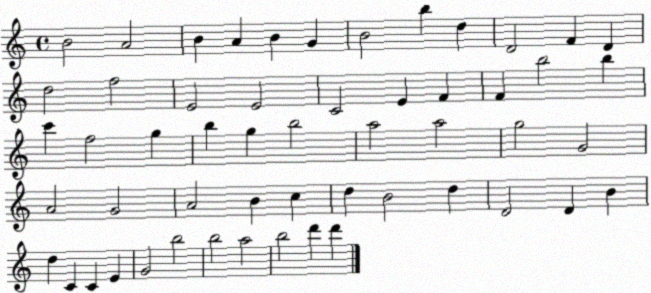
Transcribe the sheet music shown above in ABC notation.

X:1
T:
M:C
L:1/8
K:C
B4 A4 | B2 A2 B2 G2 | B4 b2 d2 | D4 F2 D2 |
d4 f4 | E4 E4 | C4 E2 F2 | F2 b4 b2 |
c'2 f4 g2 | b2 g2 b4 | a4 a4 | g4 G4 |
A4 G4 | A4 B2 c2 | d2 B4 d2 | D4 D2 B2 |
d2 C2 C2 E2 | G4 b4 | b4 a4 | b4 d'2 d'2 |]